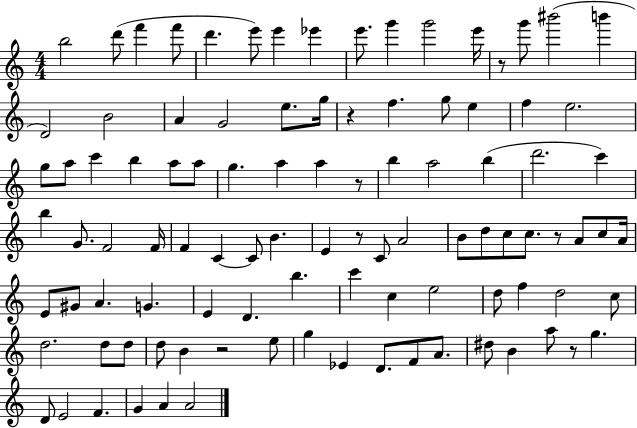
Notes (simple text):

B5/h D6/e F6/q F6/e D6/q. E6/e E6/q Eb6/q E6/e. G6/q G6/h E6/s R/e G6/e B#6/h B6/q D4/h B4/h A4/q G4/h E5/e. G5/s R/q F5/q. G5/e E5/q F5/q E5/h. G5/e A5/e C6/q B5/q A5/e A5/e G5/q. A5/q A5/q R/e B5/q A5/h B5/q D6/h. C6/q B5/q G4/e. F4/h F4/s F4/q C4/q C4/e B4/q. E4/q R/e C4/e A4/h B4/e D5/e C5/e C5/e. R/e A4/e C5/e A4/s E4/e G#4/e A4/q. G4/q. E4/q D4/q. B5/q. C6/q C5/q E5/h D5/e F5/q D5/h C5/e D5/h. D5/e D5/e D5/e B4/q R/h E5/e G5/q Eb4/q D4/e. F4/e A4/e. D#5/e B4/q A5/e R/e G5/q. D4/e E4/h F4/q. G4/q A4/q A4/h